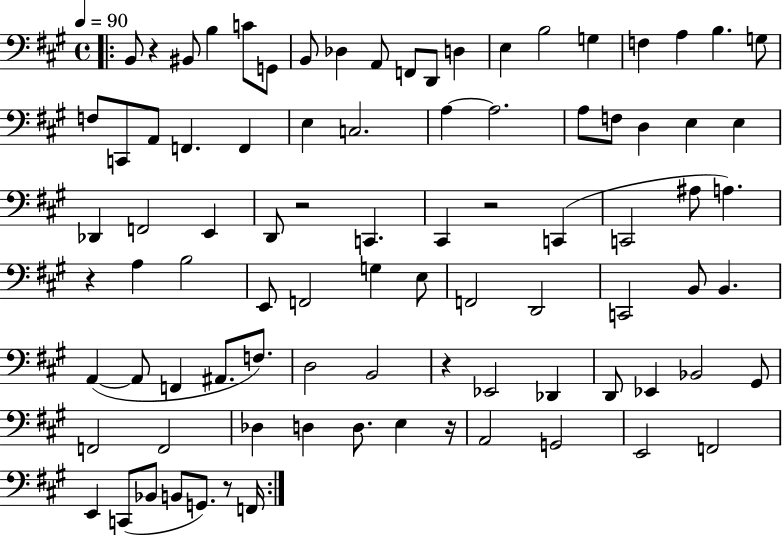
X:1
T:
M:C
L:1/8
Q:1/4=90
K:A clef=bass
|: B,, z2 ^B,, =B,2 =C =G,, | B,, _D,2 A,, =F,, =D,, =D,2 | E,2 B,4 =G,2 | =F,2 A,2 B,3 =G, |
=F, =C,, A,, =F,,3 =F,,2 | E,2 =C,6 | A,2- A,6 | A, =F, D,2 E,2 E,2 |
_D,,2 =F,,4 E,,2 | D,, z4 =C,,3 | C,,2 z4 (=C,,2 | =C,,4 ^A, =A,3) |
z2 A,2 B,4 | E,, =F,,4 =G,2 E, | =F,,4 D,,4 | =C,,4 B,, B,,3 |
(A,,2- A,, =F,,2 ^A,,3/2 =F,3/2) | D,4 B,,4 | z2 _E,,4 _D,,2 | D,, _E,,2 _B,,4 G,, |
=F,,4 =F,,4 | _D,2 =D,2 =D,3/2 E,2 z/2 | A,,4 =G,,4 | E,,4 =F,,4 |
E,,2 (=C,, _B,, =B,, =G,,3/2) z =F,,/2 :|